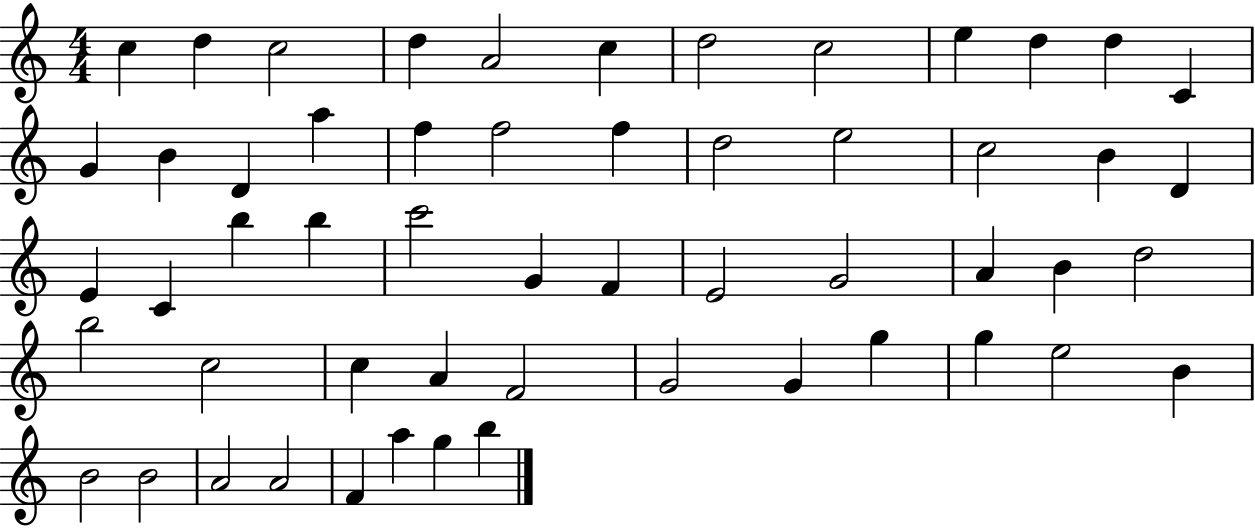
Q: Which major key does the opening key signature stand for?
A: C major